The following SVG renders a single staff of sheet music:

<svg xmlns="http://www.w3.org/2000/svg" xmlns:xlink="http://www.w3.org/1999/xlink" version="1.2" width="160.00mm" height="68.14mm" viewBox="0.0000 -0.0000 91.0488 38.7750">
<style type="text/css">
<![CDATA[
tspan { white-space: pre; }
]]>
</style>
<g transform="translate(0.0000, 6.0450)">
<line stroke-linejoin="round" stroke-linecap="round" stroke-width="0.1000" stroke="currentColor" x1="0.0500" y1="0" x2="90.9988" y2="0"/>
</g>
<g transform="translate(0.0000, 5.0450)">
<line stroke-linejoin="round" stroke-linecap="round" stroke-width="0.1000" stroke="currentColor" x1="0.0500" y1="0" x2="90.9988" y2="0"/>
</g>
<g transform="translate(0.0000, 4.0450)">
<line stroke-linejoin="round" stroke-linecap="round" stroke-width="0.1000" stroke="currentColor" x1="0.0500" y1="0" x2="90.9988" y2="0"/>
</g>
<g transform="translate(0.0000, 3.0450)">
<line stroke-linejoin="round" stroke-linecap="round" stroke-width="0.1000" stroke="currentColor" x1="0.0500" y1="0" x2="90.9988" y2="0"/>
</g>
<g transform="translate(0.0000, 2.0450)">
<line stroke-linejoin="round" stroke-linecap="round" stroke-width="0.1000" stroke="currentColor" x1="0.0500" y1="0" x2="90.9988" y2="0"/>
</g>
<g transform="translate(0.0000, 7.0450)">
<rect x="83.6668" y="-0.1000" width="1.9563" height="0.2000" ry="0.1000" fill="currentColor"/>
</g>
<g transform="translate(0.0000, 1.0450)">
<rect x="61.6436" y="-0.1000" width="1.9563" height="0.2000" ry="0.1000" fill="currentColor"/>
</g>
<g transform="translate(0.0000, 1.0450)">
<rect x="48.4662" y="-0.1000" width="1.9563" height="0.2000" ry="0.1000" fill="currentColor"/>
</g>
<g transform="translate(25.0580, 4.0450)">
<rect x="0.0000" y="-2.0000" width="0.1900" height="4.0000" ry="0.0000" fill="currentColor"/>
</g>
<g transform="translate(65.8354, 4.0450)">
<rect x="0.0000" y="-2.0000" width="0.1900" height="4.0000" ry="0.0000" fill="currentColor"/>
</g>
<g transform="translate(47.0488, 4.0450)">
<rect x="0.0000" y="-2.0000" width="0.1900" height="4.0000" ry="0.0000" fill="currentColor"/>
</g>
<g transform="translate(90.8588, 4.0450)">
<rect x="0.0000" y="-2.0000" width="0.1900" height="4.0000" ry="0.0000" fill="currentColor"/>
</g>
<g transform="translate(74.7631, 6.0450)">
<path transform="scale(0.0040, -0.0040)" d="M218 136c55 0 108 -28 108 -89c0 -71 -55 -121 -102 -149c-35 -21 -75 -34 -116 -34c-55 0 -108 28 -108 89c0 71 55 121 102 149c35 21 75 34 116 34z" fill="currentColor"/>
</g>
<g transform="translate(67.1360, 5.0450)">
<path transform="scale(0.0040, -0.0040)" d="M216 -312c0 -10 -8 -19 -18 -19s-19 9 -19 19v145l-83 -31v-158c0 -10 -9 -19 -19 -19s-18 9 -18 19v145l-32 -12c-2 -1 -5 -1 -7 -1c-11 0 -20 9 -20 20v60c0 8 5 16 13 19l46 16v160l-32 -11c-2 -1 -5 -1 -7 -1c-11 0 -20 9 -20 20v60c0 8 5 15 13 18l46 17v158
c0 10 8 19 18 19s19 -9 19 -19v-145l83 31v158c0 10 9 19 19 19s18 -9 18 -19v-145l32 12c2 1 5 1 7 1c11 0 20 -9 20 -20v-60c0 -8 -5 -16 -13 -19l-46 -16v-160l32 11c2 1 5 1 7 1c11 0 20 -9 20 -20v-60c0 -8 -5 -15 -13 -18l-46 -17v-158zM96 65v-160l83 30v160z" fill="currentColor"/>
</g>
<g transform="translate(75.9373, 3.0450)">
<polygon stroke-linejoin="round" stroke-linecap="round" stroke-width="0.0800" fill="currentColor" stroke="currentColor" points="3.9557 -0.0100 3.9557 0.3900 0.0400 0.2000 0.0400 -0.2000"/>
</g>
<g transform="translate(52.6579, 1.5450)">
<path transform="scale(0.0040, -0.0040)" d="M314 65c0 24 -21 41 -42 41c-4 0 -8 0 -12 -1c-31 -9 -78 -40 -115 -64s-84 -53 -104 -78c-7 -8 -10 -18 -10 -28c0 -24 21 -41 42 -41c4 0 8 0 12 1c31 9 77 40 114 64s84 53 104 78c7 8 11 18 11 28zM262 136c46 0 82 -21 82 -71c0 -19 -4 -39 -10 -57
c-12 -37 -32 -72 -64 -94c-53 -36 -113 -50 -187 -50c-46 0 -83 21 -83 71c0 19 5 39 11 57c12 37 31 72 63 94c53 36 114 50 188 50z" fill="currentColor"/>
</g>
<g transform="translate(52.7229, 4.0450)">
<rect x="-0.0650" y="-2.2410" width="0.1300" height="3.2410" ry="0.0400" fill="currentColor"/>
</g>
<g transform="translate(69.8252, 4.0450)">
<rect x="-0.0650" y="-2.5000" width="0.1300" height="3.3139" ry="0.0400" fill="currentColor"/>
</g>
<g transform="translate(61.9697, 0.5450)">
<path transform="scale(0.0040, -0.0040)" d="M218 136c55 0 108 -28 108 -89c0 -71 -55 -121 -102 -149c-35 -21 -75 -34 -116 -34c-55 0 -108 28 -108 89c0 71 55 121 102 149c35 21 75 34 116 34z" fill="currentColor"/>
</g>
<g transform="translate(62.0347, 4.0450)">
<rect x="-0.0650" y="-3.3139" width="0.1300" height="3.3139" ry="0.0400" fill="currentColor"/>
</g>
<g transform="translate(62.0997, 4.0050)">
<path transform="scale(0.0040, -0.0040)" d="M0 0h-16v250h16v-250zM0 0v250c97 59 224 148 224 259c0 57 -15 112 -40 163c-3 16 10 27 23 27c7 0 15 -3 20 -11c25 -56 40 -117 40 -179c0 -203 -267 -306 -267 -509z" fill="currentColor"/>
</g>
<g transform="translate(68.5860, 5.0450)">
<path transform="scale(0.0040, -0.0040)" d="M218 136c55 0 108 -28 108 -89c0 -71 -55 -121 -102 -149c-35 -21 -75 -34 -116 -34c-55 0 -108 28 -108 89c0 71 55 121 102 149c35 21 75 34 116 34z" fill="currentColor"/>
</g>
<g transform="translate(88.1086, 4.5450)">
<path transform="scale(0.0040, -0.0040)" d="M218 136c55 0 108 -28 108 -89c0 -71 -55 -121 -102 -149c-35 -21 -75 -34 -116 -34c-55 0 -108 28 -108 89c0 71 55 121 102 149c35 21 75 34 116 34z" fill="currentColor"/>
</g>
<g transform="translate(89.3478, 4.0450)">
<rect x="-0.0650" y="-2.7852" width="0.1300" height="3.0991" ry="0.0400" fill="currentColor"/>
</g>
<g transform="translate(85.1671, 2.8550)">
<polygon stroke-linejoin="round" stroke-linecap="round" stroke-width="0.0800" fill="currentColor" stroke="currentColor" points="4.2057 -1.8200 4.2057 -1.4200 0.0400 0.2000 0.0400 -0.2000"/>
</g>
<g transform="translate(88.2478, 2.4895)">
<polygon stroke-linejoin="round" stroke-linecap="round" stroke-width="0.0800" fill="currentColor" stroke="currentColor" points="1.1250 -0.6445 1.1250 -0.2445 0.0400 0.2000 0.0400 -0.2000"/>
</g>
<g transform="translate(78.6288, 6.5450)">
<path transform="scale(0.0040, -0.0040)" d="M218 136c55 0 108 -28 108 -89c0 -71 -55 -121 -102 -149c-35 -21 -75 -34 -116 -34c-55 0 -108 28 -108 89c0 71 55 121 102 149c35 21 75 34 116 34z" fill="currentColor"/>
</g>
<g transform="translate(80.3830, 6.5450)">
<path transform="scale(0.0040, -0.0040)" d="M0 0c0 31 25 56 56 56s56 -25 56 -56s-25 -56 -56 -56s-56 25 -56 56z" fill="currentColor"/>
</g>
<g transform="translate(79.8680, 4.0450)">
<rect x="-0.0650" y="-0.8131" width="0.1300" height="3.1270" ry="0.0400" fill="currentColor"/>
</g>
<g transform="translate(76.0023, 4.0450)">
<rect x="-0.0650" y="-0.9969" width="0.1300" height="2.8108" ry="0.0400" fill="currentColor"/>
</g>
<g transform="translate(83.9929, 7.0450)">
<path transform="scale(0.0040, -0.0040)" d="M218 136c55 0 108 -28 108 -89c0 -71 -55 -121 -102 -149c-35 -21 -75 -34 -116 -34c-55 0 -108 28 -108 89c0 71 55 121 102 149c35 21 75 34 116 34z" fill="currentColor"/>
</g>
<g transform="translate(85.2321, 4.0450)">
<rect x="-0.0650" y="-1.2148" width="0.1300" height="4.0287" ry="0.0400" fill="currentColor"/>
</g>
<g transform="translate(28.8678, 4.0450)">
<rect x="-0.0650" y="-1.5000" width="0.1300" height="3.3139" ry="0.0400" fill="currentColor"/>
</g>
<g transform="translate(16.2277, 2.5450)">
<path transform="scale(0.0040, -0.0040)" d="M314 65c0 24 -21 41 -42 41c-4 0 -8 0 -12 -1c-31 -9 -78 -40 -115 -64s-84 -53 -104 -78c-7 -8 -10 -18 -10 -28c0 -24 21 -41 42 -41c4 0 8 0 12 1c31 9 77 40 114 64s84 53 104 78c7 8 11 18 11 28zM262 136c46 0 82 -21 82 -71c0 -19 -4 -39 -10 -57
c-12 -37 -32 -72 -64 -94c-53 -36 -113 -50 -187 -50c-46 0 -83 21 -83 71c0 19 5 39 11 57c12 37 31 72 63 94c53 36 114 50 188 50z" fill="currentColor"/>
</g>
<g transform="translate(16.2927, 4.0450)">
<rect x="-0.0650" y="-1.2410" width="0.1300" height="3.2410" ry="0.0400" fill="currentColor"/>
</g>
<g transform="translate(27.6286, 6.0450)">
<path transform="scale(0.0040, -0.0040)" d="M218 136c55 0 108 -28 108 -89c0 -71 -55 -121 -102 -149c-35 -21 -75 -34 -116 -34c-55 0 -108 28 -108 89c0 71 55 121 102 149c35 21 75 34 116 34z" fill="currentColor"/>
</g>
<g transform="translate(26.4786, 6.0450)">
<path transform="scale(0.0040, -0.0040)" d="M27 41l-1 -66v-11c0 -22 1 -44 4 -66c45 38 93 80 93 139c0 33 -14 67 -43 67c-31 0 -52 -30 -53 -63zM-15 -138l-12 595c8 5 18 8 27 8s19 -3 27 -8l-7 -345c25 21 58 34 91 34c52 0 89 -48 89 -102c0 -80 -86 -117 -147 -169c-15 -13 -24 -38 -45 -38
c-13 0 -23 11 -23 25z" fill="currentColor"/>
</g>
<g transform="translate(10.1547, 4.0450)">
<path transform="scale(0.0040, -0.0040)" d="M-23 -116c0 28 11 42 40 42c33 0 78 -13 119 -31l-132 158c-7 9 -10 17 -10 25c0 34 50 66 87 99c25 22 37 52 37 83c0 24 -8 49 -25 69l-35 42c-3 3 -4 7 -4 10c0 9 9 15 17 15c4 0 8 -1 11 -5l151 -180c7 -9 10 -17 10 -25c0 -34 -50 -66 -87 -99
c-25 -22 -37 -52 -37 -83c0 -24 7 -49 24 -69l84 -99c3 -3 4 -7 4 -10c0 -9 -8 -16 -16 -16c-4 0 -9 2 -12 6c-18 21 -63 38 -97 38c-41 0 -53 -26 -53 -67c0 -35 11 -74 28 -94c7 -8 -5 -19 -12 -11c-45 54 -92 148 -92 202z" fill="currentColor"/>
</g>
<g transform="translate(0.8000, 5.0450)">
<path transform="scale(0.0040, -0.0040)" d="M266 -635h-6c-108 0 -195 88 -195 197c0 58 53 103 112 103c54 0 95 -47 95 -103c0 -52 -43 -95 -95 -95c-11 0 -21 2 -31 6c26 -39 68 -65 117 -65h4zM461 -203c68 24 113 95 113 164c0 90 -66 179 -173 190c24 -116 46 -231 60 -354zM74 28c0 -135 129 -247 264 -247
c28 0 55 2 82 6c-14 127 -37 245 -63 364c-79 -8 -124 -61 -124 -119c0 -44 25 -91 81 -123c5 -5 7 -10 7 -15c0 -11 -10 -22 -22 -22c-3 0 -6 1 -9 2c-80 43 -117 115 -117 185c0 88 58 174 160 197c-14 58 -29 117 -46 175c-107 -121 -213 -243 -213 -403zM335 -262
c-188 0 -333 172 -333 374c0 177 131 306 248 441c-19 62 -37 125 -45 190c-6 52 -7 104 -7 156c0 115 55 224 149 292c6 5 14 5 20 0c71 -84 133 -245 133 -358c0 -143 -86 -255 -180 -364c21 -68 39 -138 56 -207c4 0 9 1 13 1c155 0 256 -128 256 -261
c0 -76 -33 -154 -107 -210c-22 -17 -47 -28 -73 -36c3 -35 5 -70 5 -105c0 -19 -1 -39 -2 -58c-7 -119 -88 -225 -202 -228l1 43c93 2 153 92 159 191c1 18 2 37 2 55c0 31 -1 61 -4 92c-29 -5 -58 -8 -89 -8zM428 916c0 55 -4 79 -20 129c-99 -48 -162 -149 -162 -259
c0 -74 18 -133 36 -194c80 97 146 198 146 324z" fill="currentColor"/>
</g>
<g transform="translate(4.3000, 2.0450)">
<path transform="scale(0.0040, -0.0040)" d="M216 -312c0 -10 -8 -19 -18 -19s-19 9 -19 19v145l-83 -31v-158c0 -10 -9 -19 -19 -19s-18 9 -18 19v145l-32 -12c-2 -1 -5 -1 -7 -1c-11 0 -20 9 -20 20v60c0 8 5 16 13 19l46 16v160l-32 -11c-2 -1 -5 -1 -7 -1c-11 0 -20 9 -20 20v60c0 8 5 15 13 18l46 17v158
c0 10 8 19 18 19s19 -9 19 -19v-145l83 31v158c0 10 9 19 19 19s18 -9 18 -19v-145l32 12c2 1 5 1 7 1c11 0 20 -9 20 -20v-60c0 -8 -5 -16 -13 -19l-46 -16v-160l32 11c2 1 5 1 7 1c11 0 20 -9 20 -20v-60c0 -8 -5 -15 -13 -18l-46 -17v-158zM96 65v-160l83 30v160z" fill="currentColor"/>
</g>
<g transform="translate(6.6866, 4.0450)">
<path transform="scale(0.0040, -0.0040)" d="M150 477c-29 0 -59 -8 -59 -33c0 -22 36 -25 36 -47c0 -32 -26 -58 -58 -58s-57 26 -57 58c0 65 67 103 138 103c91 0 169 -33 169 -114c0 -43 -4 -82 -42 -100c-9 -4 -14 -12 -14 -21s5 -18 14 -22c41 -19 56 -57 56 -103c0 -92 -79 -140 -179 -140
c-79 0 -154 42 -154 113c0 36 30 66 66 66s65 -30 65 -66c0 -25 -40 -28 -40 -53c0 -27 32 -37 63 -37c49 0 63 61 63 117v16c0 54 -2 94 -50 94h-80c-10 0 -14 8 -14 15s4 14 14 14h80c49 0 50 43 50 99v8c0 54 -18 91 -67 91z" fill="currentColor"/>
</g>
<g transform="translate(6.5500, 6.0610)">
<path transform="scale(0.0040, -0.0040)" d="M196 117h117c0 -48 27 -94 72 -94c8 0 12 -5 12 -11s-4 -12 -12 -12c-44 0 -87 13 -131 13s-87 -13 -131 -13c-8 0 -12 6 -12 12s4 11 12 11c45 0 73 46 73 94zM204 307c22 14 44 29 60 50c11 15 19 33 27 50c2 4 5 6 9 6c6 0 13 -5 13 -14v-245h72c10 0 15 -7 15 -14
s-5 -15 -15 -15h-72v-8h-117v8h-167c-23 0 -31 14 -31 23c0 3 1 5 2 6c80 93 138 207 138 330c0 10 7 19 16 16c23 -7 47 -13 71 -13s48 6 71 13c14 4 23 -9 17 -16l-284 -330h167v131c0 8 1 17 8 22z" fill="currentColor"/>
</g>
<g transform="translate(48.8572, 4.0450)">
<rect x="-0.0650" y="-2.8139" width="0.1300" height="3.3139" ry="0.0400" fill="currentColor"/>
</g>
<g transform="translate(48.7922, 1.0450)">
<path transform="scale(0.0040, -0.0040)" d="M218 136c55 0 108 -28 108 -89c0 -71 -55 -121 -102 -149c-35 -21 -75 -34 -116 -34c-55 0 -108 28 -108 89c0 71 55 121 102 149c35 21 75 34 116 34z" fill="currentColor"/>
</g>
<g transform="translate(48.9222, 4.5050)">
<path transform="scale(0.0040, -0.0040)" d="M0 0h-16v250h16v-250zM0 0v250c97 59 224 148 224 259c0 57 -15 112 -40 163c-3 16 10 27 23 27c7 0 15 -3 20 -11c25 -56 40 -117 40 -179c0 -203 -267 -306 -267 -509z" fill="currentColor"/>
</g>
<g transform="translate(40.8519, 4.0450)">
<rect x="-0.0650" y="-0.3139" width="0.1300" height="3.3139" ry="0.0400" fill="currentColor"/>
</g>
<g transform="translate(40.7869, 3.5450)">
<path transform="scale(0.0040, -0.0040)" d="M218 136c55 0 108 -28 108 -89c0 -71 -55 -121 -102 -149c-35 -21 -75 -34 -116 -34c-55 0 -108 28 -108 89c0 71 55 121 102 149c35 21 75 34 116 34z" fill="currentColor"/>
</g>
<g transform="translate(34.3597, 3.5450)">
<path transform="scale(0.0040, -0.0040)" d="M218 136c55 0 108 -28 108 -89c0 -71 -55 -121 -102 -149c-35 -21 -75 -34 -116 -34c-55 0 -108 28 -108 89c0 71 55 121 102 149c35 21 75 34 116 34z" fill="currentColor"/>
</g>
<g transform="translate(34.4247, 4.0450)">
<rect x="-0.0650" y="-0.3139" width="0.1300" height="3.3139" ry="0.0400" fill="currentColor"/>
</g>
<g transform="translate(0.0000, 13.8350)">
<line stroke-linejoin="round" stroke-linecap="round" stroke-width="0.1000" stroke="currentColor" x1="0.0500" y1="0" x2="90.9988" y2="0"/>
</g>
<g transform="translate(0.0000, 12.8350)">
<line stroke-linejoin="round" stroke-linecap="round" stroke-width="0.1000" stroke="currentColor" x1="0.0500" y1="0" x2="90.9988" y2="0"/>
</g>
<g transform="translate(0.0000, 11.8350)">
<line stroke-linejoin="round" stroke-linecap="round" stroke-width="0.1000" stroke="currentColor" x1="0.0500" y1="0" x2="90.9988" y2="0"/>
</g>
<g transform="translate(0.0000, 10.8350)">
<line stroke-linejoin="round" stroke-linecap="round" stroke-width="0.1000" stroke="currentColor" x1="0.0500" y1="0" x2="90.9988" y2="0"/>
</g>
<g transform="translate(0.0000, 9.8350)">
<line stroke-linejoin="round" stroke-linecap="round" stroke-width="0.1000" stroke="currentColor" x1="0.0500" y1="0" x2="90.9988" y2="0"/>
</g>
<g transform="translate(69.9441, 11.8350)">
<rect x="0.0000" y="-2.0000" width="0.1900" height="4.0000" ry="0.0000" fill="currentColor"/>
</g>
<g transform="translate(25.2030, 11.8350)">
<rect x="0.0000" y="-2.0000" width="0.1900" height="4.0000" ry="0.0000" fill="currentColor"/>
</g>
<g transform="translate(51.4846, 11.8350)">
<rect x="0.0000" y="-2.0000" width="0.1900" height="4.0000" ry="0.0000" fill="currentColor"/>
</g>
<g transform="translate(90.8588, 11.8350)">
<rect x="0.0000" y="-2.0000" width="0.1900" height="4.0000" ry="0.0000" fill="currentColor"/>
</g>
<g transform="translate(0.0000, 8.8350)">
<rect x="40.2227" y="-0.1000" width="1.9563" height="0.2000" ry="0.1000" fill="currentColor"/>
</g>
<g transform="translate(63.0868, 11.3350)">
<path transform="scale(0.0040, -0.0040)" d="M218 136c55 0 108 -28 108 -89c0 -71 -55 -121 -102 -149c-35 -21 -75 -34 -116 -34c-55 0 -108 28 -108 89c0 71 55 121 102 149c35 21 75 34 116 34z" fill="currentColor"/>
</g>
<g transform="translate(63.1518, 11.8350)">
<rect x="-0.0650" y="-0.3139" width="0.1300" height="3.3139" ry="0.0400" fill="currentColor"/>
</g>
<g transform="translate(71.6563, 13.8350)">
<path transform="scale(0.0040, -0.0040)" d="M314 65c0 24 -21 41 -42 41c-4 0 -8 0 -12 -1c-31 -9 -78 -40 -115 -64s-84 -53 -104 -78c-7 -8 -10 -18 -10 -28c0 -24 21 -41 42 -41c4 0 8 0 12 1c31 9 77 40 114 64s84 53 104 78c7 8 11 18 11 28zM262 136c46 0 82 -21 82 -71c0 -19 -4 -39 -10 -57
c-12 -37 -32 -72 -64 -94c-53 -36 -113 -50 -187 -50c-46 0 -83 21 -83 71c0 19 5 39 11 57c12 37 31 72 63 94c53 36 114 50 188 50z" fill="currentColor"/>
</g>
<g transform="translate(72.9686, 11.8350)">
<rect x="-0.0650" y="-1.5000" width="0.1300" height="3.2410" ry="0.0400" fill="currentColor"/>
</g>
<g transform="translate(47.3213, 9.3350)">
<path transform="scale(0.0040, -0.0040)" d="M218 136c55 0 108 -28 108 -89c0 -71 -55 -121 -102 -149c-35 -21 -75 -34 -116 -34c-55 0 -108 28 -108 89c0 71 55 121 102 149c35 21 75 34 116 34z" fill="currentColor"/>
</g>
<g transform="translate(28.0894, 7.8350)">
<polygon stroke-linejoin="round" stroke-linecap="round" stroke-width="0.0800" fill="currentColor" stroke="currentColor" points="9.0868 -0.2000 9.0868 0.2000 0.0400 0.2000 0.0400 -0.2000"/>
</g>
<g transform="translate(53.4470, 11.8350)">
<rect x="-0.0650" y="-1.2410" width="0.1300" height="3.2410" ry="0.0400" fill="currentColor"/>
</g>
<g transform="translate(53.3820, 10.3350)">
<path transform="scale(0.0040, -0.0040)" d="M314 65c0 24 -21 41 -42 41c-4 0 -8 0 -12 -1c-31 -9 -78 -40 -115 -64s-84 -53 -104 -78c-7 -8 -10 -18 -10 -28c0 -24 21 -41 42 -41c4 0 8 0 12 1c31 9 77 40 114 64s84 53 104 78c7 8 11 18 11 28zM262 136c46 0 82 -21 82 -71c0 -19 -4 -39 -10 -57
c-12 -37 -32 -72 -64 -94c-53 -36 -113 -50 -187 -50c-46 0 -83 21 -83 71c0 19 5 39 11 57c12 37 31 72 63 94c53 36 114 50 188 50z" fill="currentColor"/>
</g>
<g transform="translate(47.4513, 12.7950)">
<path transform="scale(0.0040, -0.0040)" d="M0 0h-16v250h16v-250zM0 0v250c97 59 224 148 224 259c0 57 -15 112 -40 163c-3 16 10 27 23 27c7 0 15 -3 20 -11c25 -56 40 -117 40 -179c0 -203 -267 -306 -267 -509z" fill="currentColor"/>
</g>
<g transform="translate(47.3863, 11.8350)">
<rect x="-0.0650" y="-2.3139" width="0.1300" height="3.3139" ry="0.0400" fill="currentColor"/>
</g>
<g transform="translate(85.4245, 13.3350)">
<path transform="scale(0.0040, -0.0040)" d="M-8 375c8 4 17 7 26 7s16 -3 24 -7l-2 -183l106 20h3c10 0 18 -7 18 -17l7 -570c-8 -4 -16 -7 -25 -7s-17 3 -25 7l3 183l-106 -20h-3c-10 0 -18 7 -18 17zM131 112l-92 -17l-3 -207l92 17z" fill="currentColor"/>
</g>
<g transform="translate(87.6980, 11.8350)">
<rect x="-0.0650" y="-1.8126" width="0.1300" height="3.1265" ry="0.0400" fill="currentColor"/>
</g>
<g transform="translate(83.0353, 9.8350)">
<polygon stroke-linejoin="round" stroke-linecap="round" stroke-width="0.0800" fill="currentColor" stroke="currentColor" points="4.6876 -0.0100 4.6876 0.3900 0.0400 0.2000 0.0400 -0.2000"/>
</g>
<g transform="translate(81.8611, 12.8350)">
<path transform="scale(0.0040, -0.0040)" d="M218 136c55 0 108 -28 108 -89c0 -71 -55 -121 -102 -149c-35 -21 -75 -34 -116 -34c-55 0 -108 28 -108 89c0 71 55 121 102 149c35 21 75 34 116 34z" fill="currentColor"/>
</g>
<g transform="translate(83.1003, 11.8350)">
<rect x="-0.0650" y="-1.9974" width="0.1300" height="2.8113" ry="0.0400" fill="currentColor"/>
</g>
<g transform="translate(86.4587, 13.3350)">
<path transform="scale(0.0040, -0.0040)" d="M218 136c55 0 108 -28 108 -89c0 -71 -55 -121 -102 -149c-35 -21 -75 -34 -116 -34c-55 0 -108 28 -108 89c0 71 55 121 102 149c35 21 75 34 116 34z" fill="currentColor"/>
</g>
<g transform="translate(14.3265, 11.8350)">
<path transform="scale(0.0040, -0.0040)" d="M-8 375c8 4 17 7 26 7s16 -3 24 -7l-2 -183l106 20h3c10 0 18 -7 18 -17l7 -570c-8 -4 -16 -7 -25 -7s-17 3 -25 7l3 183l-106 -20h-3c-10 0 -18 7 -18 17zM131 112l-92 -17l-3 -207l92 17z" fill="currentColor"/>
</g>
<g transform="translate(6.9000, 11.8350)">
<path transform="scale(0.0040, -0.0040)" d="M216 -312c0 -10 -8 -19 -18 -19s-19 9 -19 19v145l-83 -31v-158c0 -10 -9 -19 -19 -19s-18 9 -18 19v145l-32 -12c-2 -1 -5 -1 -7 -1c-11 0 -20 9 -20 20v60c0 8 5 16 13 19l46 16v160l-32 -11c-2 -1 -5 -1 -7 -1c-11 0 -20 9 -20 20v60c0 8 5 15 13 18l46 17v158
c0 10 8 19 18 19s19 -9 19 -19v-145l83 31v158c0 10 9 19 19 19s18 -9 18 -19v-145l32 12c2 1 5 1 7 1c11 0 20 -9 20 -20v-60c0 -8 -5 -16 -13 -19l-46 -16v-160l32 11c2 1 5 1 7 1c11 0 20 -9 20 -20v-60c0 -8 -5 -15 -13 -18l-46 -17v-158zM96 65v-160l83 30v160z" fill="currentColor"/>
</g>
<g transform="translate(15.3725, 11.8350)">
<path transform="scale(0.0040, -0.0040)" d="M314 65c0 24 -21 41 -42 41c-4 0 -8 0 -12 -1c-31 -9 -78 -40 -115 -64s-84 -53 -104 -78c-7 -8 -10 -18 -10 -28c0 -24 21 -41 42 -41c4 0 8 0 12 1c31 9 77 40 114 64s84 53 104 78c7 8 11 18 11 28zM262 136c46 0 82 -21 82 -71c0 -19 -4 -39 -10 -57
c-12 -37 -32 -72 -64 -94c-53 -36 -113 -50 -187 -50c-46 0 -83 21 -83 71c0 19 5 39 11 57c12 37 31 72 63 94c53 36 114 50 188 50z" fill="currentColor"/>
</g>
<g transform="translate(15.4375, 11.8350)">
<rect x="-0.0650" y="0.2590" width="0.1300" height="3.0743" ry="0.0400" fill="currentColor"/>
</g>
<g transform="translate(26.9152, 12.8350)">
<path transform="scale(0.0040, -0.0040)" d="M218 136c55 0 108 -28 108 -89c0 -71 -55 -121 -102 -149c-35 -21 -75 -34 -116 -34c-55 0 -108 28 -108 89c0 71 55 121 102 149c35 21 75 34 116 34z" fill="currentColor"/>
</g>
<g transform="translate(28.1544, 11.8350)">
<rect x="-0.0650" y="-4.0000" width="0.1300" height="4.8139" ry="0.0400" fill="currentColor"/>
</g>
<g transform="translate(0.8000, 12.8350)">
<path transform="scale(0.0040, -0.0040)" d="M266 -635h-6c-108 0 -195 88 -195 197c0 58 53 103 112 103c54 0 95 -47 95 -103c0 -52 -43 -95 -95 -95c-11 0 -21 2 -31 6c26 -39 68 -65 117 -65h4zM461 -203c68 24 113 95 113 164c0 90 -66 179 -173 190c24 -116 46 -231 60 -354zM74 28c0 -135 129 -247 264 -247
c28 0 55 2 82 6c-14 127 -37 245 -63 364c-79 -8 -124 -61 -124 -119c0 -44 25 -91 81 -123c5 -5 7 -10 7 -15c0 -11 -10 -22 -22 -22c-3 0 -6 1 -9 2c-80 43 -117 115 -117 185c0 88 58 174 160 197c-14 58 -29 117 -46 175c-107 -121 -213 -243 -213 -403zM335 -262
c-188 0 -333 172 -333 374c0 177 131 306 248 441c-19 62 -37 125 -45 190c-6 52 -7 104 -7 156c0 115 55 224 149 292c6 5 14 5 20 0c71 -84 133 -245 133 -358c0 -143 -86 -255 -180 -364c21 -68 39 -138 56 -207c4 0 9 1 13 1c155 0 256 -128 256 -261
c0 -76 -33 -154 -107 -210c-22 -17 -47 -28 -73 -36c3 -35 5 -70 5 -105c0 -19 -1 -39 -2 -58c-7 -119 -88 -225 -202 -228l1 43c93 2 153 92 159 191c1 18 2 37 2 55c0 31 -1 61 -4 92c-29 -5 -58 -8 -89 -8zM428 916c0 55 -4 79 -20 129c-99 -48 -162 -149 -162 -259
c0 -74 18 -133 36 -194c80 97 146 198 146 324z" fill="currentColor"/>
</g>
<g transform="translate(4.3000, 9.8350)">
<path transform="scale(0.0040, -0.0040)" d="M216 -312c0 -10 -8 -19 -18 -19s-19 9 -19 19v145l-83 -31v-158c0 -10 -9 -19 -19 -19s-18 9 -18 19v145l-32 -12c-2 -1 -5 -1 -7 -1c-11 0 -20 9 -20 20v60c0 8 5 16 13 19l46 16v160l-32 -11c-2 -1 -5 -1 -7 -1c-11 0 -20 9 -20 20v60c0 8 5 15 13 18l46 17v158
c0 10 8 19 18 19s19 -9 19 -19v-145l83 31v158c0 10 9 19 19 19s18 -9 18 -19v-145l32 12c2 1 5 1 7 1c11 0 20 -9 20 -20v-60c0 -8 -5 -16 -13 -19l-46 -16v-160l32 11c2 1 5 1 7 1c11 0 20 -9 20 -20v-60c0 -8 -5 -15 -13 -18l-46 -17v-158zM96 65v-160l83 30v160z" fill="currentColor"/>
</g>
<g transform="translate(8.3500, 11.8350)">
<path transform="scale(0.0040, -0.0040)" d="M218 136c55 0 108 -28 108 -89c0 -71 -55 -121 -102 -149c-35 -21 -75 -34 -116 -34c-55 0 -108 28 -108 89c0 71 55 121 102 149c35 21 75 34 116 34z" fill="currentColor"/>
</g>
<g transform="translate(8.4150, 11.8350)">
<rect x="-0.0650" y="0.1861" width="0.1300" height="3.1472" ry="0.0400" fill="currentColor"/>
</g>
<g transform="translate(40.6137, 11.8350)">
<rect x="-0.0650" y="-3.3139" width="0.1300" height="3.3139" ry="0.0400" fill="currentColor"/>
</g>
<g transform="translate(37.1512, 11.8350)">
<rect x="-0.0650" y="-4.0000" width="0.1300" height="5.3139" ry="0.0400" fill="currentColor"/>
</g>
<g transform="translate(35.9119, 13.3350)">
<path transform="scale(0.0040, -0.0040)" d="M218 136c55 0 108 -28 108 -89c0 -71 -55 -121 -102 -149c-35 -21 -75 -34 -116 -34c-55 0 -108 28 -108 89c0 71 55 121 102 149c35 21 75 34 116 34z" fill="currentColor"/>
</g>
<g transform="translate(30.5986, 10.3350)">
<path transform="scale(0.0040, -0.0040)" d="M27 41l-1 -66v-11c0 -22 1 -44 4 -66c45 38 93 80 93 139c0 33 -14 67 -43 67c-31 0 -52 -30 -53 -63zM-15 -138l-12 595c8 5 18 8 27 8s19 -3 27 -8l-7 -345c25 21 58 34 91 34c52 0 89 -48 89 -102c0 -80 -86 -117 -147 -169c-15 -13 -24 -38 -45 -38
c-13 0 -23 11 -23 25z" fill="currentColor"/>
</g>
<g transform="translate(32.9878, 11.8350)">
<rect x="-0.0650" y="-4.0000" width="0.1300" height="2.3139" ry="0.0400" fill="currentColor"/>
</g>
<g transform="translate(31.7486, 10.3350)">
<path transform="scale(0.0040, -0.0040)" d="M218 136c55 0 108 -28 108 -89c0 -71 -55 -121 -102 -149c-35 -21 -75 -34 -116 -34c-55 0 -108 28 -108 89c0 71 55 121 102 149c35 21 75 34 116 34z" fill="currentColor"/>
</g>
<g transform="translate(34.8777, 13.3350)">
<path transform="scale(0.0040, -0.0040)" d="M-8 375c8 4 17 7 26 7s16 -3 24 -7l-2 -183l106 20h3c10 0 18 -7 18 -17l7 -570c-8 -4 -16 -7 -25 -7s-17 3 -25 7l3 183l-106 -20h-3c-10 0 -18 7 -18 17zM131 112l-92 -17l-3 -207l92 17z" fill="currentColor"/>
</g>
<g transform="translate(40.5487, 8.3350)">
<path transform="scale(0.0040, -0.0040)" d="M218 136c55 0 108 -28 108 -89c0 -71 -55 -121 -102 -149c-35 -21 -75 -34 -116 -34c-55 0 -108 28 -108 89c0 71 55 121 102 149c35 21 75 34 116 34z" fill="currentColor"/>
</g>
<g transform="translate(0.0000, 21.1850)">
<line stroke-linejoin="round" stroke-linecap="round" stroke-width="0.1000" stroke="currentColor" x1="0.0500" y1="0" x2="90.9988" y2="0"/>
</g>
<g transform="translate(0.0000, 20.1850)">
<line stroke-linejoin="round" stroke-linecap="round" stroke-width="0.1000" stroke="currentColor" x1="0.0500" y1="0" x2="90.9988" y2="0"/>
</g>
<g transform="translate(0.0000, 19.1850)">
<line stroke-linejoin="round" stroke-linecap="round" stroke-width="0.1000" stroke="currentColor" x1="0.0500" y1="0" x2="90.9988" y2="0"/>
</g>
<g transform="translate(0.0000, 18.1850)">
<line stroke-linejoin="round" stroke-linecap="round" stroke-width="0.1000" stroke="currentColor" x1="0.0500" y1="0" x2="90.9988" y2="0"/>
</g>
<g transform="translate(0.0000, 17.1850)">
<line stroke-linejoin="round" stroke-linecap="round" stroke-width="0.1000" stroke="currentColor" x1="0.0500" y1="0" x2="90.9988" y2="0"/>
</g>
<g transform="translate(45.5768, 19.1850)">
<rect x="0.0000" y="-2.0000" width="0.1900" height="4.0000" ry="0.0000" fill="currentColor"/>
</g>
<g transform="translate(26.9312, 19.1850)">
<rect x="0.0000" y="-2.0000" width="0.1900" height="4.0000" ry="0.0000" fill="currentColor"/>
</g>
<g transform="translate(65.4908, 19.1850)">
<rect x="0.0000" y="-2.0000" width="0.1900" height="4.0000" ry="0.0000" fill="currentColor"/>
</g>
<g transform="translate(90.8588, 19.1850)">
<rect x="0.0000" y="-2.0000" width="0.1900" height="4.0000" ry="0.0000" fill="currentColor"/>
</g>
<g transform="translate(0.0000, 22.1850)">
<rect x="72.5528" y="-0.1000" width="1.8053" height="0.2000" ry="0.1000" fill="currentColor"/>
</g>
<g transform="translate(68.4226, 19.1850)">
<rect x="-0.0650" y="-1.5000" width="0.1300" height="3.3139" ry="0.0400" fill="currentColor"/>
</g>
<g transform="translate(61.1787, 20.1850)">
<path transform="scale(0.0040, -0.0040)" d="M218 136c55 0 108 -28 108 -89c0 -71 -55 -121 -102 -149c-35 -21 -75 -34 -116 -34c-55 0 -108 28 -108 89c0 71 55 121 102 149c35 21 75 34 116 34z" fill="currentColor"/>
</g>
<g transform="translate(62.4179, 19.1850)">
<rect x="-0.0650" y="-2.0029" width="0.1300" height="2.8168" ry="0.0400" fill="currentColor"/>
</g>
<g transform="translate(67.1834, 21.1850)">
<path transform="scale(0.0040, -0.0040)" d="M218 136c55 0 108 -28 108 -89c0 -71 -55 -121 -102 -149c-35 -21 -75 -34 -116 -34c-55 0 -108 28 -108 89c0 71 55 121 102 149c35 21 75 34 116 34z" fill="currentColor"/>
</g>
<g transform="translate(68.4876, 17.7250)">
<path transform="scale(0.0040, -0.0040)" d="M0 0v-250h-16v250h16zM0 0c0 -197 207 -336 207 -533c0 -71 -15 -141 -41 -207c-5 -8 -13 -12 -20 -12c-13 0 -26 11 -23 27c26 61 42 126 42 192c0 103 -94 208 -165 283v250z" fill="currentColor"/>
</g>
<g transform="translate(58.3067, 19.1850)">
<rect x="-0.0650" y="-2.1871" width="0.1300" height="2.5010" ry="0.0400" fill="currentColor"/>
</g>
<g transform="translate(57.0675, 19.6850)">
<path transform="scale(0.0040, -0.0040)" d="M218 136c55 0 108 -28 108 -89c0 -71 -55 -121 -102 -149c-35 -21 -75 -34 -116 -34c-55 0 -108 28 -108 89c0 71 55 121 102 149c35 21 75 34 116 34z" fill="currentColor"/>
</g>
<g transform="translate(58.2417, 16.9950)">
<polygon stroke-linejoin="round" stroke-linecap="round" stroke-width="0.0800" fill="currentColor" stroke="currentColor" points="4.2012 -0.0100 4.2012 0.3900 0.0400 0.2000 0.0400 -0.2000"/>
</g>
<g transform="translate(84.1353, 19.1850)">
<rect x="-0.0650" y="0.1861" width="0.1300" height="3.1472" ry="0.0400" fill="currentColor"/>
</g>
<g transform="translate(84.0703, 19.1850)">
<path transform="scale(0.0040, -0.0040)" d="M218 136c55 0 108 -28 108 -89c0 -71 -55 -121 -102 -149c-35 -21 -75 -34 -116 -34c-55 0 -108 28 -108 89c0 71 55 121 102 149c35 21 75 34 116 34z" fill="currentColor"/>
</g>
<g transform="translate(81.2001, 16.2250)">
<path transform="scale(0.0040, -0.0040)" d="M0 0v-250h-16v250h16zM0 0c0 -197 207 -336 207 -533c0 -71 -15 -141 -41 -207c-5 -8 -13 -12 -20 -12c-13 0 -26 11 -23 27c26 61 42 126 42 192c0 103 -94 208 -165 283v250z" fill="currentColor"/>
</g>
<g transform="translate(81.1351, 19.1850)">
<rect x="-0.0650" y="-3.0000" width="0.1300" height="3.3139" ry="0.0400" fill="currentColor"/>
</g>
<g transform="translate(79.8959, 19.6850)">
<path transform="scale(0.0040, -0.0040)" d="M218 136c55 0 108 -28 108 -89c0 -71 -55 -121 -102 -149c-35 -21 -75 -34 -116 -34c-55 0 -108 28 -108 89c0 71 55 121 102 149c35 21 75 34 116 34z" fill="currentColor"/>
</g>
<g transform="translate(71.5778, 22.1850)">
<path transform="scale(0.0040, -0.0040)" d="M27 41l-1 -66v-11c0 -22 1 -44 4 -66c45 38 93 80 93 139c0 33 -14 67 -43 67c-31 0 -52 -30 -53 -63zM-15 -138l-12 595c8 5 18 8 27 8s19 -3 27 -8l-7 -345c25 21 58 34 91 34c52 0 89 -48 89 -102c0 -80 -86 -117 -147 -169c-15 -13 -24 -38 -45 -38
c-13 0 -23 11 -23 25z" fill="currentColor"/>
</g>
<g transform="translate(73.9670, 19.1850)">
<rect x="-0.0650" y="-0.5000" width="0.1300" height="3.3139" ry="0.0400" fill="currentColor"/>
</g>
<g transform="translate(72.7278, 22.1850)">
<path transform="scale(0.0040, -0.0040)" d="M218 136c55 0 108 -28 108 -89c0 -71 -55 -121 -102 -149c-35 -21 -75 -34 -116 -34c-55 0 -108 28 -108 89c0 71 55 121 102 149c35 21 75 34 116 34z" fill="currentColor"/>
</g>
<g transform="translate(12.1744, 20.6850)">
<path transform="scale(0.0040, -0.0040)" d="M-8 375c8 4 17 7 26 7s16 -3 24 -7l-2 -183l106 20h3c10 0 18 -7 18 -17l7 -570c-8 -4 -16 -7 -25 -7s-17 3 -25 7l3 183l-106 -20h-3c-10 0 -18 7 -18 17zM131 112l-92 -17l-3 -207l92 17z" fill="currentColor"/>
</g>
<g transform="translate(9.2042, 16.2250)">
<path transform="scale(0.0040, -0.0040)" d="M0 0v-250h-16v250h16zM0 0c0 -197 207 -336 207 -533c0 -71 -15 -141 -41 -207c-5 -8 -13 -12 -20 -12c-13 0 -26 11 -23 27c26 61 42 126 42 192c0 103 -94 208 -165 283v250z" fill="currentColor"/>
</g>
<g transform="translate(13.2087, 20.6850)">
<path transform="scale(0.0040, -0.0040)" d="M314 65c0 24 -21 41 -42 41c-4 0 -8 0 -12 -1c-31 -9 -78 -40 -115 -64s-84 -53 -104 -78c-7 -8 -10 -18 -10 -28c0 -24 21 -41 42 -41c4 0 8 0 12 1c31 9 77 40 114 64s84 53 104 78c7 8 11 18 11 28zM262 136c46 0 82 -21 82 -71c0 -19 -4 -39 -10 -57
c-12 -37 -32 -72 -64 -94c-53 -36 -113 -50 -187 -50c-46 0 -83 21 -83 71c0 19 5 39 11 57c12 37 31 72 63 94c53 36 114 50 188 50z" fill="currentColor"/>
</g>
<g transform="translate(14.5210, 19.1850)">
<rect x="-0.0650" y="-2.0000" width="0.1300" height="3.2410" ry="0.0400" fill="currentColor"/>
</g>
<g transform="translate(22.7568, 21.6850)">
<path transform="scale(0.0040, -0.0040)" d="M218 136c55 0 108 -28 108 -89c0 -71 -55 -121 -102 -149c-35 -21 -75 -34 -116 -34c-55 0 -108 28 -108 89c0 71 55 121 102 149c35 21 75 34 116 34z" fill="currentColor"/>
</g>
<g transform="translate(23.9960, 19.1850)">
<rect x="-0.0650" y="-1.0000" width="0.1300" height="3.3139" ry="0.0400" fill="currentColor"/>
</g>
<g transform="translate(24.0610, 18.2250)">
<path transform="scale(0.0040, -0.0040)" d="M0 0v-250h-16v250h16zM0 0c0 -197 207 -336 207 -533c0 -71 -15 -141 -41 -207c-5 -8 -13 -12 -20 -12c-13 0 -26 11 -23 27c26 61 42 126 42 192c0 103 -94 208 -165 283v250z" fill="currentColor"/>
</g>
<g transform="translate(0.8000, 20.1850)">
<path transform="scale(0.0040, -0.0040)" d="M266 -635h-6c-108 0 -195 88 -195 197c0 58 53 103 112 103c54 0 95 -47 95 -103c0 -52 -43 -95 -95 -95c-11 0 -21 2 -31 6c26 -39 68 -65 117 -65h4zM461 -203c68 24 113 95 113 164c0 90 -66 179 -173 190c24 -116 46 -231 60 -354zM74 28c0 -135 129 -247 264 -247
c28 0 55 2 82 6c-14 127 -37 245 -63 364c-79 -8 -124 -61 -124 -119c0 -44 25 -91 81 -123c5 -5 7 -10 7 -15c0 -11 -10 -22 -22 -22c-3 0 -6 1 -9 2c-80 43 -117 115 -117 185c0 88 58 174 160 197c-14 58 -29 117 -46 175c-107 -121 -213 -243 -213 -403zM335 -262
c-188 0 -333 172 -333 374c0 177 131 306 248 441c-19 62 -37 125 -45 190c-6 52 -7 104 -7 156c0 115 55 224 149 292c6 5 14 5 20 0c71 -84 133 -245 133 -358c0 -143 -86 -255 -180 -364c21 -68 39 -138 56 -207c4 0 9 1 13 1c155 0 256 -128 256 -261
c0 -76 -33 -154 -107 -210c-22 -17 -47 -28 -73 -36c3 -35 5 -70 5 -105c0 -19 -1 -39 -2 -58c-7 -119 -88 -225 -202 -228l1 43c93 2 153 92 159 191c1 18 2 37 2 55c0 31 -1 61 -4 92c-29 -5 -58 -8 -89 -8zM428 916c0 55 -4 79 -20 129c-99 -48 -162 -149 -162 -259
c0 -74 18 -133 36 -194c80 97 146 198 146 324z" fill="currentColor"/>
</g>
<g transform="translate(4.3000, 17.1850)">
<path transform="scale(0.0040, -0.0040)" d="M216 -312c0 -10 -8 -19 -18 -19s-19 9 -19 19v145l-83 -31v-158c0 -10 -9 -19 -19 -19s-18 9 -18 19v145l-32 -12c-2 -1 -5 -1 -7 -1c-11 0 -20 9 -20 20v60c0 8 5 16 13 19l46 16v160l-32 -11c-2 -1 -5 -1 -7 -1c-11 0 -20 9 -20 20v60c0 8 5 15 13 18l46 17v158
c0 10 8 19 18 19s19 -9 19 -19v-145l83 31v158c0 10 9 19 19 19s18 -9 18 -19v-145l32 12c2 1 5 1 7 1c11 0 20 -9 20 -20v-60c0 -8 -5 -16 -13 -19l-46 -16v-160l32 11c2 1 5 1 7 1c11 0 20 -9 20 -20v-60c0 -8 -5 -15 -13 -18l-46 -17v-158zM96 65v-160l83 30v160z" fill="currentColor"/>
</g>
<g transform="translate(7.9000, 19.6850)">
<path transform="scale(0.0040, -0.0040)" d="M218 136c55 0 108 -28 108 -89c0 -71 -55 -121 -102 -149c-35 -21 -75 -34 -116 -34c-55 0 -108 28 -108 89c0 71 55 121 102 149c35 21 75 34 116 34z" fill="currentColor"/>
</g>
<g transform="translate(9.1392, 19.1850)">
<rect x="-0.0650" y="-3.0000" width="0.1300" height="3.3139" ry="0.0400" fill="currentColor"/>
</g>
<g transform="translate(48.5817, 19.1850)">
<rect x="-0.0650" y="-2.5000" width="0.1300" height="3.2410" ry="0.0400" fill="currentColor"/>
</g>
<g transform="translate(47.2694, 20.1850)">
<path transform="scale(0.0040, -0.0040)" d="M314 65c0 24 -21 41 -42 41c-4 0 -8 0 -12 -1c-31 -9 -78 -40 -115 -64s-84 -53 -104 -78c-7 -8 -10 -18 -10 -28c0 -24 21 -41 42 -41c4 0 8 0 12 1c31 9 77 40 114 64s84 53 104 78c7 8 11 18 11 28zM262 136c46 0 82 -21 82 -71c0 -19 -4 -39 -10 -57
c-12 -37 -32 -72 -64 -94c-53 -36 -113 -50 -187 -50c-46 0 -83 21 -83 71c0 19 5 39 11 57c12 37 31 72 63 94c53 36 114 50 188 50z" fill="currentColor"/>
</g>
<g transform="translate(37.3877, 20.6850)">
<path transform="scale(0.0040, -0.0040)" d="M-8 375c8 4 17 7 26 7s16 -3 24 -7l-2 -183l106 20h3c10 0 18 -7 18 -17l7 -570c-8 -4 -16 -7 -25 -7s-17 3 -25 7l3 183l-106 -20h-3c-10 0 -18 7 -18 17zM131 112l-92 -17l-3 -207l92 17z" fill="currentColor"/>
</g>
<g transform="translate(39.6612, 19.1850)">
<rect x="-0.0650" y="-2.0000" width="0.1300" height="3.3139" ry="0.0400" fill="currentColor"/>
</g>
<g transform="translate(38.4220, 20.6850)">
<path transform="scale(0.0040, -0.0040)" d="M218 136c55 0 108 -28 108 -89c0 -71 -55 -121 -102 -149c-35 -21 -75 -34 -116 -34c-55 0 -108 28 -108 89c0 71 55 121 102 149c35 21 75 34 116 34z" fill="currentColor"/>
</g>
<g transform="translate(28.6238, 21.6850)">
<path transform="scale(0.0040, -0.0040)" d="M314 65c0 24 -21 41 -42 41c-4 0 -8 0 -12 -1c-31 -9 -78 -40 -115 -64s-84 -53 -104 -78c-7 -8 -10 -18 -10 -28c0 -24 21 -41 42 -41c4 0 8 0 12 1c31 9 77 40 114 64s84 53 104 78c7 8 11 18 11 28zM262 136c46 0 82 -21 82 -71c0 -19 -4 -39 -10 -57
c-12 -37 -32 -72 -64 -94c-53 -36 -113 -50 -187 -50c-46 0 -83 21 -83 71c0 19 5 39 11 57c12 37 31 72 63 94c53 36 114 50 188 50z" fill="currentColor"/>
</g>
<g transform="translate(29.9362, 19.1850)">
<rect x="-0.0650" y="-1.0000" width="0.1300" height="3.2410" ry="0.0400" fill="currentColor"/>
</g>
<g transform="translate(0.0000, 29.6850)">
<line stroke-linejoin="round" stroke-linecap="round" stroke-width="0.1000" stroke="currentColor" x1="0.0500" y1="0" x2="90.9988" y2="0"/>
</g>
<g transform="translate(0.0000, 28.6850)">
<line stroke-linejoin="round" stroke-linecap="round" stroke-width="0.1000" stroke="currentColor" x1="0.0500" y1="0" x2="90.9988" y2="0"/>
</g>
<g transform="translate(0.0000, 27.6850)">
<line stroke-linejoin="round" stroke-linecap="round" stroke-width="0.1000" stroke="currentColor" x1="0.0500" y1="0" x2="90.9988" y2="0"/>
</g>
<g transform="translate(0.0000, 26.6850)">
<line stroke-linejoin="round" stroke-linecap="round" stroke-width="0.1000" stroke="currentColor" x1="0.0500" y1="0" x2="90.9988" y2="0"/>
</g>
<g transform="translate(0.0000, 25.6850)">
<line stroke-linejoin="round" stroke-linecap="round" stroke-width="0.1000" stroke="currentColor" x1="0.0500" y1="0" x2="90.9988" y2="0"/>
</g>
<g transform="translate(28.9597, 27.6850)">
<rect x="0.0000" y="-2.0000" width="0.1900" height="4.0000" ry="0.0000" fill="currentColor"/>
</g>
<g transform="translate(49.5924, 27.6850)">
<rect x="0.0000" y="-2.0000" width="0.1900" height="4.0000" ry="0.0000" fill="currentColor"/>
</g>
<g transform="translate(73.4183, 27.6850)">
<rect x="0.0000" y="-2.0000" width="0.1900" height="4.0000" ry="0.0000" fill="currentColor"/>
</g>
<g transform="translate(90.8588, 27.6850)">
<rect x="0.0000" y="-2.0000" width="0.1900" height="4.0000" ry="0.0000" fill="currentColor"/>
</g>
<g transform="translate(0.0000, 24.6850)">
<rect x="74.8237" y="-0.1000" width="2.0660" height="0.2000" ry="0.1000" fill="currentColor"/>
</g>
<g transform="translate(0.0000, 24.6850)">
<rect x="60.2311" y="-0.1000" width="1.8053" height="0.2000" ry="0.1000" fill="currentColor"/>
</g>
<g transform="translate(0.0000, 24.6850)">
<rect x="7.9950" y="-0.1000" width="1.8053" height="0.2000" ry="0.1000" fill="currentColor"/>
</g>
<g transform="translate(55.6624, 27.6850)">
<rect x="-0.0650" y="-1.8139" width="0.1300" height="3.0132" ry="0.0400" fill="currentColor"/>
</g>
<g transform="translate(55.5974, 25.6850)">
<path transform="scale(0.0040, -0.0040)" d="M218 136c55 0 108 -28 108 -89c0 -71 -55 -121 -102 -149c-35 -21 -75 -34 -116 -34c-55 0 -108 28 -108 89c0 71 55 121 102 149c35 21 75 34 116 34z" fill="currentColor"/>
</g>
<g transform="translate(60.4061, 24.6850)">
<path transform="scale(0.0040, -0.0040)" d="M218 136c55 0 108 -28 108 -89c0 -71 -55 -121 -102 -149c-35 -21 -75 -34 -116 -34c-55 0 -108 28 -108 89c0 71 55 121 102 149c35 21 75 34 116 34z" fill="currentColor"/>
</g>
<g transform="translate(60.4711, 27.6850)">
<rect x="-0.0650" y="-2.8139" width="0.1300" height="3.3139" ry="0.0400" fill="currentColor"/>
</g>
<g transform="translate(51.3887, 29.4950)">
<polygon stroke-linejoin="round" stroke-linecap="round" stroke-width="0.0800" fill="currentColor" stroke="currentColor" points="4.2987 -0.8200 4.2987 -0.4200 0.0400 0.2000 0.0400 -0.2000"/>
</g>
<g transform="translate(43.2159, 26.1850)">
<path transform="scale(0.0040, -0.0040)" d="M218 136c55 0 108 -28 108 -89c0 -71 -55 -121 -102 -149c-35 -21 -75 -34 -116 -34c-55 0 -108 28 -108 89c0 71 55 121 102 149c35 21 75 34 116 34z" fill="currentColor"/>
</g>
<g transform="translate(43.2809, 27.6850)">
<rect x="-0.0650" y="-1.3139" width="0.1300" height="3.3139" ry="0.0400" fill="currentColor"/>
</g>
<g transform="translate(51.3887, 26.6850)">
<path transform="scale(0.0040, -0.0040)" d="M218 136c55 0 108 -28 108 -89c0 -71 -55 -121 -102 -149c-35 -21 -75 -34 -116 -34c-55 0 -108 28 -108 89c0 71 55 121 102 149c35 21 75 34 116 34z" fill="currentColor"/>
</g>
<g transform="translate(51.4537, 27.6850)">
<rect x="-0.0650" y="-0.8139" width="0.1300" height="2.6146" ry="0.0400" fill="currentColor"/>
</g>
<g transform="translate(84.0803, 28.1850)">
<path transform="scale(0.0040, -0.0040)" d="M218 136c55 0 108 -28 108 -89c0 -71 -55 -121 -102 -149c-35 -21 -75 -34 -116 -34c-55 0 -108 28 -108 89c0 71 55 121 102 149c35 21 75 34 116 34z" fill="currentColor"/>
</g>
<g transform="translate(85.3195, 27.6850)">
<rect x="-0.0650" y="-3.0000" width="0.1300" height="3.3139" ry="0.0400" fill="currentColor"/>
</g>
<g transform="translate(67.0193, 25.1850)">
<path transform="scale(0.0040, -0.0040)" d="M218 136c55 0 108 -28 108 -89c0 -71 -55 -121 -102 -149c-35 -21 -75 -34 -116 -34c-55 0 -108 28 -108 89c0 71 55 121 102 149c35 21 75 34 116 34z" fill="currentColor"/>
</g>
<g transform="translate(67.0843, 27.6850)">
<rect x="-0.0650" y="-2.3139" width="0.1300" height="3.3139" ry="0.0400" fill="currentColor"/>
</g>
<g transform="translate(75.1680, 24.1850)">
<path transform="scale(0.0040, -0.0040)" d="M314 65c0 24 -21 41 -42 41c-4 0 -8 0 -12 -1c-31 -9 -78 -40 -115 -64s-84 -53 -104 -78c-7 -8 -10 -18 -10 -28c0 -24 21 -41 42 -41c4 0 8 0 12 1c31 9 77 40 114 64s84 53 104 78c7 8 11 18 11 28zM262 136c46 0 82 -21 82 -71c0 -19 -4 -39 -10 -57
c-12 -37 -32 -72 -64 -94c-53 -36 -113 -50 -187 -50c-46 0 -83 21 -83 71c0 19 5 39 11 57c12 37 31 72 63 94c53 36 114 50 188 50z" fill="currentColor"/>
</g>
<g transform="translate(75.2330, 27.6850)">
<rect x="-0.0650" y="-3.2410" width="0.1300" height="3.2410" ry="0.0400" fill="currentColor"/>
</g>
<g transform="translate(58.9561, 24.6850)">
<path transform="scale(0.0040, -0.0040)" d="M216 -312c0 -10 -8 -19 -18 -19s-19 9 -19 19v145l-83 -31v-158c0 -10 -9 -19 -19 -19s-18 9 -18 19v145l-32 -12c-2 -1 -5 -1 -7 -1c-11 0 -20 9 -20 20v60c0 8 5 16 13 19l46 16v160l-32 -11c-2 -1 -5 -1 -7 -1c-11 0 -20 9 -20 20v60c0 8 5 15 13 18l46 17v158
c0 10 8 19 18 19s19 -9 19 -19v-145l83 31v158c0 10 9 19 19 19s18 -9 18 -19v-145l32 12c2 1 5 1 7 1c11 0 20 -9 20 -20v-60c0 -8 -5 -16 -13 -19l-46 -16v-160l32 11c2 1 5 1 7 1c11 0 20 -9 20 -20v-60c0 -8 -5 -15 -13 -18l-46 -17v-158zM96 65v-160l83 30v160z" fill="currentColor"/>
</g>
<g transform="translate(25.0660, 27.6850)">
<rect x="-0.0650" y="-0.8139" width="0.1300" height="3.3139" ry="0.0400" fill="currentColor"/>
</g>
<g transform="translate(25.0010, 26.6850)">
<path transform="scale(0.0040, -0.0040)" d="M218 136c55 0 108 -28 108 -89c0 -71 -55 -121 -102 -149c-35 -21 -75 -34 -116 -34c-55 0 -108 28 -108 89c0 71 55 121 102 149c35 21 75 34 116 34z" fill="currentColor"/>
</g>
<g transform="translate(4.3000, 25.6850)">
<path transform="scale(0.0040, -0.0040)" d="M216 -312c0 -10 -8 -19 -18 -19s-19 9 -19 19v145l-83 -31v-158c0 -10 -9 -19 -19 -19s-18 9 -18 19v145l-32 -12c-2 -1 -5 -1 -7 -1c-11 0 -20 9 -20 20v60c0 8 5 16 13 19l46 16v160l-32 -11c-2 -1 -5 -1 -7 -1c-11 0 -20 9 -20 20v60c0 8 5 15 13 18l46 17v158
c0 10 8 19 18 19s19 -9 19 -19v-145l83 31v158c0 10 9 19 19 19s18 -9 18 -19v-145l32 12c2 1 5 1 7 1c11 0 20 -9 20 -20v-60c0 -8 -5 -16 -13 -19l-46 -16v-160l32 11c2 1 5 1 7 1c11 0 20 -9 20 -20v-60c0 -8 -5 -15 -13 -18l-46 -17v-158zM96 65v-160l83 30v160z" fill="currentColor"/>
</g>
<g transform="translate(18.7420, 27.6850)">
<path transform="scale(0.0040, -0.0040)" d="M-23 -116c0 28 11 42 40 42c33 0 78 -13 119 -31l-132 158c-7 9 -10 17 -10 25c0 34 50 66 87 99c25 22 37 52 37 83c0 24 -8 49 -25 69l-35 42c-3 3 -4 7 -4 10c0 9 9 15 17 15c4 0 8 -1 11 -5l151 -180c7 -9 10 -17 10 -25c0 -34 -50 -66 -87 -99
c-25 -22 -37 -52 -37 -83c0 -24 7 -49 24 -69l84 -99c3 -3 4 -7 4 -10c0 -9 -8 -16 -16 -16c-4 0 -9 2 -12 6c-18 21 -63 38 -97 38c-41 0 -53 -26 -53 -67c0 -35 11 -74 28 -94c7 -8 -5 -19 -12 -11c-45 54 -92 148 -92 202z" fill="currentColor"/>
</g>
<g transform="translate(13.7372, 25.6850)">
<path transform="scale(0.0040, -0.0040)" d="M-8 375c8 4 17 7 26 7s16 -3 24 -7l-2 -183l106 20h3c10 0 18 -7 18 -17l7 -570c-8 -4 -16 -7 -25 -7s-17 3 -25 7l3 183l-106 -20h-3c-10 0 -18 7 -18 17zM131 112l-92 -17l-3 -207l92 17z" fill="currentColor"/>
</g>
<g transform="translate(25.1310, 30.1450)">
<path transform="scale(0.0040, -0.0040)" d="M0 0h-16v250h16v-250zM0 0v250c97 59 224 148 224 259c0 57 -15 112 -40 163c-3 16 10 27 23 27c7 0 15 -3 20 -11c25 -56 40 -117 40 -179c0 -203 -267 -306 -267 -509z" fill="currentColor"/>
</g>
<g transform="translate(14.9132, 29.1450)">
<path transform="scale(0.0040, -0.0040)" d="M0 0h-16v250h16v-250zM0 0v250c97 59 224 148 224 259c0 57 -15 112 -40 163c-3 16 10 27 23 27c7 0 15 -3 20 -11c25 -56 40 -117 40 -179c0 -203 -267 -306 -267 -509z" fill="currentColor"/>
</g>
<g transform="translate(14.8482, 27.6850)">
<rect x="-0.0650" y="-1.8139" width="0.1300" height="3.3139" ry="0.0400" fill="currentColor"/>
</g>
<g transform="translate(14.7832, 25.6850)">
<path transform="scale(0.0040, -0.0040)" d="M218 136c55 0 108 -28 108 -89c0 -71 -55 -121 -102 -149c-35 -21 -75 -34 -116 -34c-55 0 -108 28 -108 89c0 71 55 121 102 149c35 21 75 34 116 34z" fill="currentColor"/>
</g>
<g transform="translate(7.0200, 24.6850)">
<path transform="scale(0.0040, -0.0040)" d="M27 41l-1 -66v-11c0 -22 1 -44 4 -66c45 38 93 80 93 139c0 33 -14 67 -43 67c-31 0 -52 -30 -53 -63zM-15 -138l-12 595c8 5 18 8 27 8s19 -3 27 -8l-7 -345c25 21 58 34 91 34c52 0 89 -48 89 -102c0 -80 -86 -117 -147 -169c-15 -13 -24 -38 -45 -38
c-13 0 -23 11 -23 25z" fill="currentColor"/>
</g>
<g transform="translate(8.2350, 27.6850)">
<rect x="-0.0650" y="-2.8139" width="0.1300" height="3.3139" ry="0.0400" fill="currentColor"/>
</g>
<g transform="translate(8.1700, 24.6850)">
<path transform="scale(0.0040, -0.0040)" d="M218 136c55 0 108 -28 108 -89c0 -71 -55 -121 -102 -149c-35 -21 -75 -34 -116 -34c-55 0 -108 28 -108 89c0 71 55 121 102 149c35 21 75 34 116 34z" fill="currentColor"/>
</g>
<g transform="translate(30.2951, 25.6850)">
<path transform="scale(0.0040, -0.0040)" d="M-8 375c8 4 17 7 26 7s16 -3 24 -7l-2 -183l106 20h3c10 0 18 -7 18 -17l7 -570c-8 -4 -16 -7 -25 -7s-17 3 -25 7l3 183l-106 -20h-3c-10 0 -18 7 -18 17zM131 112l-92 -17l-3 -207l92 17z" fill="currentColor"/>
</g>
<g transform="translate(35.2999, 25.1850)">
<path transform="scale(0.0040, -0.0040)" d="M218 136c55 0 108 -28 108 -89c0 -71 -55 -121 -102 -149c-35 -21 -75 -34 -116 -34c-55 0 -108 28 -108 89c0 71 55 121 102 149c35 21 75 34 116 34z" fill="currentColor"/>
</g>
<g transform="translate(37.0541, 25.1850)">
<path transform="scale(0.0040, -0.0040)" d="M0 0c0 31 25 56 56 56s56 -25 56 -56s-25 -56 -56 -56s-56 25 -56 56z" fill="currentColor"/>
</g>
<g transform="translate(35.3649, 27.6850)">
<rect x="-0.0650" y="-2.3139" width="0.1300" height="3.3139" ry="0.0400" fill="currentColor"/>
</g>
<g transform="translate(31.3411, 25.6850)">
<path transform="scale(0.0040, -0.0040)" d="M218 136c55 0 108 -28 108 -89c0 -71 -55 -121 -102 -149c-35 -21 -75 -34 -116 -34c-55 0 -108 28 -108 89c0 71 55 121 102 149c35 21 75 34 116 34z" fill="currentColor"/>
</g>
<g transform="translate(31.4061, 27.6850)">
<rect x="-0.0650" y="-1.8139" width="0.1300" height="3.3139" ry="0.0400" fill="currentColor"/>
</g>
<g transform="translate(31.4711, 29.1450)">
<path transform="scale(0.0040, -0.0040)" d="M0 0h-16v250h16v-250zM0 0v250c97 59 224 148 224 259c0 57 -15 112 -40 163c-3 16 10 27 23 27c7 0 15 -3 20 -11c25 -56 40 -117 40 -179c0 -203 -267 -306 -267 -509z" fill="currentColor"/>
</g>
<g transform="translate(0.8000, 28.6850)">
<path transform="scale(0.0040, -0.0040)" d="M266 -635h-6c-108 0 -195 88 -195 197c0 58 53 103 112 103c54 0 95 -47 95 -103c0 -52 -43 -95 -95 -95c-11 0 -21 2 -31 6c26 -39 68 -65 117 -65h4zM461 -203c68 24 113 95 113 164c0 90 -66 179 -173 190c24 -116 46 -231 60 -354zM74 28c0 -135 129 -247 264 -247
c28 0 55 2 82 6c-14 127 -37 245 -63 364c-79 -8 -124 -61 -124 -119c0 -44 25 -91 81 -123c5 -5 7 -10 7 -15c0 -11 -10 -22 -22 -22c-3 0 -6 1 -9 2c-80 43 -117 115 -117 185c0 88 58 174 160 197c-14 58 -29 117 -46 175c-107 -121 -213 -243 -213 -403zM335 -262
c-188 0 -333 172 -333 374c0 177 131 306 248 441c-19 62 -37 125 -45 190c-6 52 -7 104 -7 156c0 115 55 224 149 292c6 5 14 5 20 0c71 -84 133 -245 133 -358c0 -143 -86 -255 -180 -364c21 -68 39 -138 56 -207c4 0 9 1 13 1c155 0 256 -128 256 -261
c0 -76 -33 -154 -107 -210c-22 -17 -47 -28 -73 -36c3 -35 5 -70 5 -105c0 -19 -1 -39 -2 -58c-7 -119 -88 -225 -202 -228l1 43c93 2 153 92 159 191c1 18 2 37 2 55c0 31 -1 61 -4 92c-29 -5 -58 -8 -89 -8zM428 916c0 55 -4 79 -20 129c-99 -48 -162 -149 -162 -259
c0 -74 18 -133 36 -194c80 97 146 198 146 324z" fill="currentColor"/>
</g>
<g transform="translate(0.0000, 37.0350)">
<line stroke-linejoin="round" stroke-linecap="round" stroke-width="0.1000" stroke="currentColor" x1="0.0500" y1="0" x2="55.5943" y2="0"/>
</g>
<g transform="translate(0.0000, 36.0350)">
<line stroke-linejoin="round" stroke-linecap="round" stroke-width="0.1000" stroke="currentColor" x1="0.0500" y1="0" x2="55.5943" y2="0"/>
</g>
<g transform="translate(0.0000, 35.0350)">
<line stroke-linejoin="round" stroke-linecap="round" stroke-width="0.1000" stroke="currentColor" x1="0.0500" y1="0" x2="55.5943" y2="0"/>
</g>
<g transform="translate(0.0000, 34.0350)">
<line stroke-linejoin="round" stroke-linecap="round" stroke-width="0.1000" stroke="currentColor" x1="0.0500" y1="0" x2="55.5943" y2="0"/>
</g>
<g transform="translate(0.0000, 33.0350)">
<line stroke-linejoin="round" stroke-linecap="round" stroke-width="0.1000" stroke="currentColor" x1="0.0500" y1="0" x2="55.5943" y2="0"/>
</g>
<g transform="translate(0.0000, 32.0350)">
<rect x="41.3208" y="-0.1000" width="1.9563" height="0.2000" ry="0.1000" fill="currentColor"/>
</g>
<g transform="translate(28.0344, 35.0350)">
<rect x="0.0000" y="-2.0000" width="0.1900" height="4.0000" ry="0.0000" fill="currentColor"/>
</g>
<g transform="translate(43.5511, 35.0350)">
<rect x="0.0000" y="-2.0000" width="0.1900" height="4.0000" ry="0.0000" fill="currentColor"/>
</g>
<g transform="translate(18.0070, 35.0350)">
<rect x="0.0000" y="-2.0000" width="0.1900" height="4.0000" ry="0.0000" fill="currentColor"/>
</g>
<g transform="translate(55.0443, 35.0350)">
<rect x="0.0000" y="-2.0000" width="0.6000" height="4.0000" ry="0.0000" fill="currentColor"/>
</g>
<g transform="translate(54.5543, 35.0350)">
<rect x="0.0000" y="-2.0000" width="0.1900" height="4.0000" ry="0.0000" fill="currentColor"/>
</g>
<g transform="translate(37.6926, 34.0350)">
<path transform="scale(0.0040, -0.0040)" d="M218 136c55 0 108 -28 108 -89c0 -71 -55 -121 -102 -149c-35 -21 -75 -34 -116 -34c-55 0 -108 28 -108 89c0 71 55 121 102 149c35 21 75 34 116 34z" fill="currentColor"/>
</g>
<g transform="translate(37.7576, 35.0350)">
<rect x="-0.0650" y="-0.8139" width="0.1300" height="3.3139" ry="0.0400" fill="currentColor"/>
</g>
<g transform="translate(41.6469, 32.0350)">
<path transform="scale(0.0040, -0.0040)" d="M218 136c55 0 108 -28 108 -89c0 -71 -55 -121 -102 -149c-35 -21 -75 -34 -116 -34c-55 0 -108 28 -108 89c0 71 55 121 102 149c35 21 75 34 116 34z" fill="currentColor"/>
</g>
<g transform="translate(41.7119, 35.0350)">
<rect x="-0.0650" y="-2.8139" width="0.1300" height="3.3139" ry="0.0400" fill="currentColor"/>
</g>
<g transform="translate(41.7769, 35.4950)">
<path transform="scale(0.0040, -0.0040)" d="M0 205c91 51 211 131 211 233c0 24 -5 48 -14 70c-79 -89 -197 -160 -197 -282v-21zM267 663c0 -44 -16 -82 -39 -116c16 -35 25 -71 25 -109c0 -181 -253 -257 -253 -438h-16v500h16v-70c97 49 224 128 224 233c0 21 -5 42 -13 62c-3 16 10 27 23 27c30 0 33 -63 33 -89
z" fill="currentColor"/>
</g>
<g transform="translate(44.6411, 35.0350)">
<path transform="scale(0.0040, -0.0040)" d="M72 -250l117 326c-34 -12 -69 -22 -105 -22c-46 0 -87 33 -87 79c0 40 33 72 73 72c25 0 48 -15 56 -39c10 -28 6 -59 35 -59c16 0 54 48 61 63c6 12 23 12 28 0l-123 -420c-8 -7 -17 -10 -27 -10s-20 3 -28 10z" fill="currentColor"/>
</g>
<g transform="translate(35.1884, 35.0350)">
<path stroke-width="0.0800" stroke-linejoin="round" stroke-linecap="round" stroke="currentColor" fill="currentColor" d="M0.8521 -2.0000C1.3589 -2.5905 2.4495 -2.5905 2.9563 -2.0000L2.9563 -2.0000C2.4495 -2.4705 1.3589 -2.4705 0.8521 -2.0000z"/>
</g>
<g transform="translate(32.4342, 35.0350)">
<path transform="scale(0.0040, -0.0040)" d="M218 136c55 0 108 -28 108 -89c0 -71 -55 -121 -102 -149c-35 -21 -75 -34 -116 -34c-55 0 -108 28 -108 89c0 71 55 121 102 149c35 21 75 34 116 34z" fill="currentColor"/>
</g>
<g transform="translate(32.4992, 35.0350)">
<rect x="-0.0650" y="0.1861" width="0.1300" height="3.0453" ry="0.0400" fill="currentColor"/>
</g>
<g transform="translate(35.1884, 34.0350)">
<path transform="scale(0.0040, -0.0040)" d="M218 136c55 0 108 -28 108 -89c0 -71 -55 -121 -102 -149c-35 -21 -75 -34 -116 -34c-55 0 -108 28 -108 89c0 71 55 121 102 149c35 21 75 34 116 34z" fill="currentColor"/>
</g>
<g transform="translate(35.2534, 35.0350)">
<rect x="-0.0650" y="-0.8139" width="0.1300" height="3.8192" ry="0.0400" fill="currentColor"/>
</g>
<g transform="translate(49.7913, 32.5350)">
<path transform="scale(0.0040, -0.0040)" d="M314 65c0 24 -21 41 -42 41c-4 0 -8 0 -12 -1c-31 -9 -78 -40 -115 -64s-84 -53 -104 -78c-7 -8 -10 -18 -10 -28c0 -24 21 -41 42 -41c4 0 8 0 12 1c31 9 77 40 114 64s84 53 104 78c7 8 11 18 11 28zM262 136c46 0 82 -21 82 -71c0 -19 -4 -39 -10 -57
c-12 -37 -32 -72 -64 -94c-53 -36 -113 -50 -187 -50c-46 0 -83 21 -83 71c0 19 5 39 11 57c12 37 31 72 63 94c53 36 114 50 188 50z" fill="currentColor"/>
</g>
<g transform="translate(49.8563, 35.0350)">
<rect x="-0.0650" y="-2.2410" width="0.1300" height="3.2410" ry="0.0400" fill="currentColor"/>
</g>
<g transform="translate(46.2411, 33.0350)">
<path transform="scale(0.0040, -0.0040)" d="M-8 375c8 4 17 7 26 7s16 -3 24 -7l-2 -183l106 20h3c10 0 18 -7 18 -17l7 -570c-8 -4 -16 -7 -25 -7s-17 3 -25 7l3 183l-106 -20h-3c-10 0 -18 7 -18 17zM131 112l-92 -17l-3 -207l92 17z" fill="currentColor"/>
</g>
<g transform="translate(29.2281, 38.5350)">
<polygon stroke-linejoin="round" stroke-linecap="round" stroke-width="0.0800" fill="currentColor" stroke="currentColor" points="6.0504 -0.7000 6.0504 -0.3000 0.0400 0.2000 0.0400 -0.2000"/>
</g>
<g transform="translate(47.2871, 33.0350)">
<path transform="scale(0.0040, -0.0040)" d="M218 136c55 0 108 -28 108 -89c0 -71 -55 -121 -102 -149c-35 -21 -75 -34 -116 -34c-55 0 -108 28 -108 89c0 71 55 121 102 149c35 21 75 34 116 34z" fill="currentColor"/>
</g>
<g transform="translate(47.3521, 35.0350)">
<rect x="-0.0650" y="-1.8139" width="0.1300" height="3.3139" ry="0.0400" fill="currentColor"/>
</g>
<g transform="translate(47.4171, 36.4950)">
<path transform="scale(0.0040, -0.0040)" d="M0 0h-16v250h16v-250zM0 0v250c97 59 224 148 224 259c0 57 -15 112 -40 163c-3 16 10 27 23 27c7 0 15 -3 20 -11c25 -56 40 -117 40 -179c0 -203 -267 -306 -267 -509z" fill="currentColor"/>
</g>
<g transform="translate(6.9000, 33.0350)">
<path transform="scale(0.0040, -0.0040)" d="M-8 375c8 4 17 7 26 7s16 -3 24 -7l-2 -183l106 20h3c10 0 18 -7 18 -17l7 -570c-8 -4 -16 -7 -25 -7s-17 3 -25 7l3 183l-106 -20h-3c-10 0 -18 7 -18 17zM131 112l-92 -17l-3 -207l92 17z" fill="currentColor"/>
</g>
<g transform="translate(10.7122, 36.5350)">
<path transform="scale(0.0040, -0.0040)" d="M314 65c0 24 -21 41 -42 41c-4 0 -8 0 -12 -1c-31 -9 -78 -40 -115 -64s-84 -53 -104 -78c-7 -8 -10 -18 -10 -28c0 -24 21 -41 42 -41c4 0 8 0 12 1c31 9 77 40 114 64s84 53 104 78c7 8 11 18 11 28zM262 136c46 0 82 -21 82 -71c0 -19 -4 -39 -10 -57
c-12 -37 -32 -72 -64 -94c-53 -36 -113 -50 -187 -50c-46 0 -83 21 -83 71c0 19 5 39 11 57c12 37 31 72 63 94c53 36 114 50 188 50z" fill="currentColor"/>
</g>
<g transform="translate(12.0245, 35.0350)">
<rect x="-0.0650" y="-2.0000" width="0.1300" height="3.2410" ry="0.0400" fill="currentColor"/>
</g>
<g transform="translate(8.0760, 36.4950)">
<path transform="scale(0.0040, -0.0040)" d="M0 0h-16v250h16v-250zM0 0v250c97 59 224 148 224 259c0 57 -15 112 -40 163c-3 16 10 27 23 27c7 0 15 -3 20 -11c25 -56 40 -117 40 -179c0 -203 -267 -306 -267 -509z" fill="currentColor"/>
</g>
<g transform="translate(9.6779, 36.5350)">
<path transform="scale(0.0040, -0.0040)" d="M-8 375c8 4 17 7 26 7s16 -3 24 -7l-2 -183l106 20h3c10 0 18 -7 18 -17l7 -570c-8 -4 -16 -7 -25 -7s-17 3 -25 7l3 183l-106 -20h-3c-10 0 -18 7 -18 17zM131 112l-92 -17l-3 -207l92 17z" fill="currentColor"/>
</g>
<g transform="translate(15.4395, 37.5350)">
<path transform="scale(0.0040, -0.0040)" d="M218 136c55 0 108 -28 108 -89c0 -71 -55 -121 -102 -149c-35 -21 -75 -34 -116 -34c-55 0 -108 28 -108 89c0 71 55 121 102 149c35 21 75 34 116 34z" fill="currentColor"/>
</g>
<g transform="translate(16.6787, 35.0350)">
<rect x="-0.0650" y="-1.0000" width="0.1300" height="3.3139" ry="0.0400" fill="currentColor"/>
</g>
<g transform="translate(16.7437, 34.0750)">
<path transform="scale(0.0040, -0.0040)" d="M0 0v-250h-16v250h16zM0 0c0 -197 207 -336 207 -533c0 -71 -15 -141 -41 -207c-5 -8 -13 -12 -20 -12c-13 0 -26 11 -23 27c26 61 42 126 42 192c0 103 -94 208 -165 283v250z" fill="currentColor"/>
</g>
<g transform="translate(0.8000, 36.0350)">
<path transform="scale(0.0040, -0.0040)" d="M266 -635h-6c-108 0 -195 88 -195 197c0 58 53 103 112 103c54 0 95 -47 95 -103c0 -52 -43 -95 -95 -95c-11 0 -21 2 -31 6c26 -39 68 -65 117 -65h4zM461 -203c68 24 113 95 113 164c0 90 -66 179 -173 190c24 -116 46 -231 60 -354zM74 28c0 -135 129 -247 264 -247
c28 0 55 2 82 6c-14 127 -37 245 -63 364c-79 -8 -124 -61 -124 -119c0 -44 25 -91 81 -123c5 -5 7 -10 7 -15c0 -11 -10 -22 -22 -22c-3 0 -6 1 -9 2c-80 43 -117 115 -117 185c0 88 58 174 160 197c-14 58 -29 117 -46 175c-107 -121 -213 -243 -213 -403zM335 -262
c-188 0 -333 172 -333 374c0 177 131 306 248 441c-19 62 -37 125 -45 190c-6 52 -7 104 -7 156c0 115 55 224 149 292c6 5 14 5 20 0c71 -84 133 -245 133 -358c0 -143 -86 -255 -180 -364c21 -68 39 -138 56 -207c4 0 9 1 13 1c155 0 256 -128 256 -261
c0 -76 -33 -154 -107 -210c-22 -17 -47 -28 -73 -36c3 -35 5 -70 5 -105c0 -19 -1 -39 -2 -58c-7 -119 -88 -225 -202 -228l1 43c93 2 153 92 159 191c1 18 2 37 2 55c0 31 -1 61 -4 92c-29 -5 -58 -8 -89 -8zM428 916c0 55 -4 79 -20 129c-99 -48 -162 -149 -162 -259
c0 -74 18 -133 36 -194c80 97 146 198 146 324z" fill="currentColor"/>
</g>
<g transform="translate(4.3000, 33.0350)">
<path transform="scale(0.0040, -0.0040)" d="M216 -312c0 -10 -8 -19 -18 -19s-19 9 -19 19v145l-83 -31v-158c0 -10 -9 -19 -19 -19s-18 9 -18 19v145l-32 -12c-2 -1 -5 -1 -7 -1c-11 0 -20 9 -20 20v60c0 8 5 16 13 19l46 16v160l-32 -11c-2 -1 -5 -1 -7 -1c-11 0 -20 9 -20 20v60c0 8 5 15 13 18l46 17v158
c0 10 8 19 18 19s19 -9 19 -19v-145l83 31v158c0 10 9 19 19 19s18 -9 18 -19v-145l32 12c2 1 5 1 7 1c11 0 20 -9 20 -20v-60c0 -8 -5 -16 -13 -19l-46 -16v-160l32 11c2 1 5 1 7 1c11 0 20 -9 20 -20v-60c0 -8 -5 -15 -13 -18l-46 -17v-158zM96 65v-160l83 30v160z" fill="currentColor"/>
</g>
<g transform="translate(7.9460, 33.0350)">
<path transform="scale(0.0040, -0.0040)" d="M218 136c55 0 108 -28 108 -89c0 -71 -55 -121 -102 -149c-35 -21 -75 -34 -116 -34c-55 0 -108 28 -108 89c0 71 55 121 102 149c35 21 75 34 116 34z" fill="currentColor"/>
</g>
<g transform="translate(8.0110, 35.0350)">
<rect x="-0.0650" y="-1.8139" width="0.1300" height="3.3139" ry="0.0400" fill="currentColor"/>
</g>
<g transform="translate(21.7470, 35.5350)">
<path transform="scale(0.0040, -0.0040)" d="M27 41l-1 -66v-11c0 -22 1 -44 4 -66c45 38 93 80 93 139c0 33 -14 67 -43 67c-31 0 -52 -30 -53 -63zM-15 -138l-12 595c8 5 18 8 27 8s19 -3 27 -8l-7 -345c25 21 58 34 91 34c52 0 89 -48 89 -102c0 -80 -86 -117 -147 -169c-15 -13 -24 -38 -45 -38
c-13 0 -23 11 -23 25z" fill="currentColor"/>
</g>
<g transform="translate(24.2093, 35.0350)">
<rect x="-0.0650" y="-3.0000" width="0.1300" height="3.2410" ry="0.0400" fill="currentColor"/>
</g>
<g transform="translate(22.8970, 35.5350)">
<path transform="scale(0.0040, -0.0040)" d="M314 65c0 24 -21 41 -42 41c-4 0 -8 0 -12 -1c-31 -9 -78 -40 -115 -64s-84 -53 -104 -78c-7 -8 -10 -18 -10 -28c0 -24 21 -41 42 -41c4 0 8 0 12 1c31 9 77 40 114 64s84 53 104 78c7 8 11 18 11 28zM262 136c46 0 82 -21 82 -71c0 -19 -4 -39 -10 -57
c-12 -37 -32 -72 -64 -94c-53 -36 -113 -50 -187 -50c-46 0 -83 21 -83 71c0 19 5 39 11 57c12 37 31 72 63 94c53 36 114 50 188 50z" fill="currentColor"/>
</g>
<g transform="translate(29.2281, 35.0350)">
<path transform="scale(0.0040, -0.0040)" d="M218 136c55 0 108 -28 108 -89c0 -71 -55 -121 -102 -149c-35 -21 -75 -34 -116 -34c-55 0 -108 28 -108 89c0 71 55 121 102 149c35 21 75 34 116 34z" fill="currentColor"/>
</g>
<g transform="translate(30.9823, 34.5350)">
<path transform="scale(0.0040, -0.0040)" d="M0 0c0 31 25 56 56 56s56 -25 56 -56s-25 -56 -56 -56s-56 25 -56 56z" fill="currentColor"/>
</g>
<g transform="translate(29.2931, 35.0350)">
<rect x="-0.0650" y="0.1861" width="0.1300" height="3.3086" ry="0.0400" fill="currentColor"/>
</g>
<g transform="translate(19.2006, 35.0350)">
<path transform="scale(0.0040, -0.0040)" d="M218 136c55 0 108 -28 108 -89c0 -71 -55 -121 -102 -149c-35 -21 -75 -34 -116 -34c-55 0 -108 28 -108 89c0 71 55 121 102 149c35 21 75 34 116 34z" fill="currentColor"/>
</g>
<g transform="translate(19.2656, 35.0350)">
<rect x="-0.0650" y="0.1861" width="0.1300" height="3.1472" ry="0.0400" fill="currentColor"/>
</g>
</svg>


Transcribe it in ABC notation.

X:1
T:
M:3/4
L:1/8
K:G
z2 e4 | _E2 c2 c2 | a g4 b | ^G2 E D3/2 C A/2 |
^B2 =B4 | G _e =F b2 g | e4 c2 | E4 G =F |
A =F4 D | D4 =F2 | G4 A G | E _C2 A B2 |
_a2 =f z2 d | =f g3 e2 | d f ^a2 g2 | b4 A2 |
=f =F4 D | B2 _A4 | B3/2 B d- d2 a/2 | z =f g4 |]